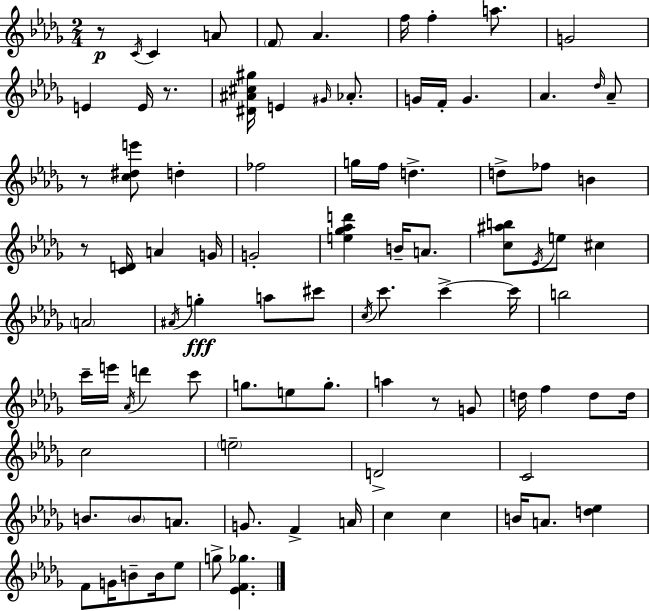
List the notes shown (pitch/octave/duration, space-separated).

R/e {C4/s} C4/q A4/e F4/e Ab4/q. F5/s F5/q A5/e. G4/h E4/q E4/s R/e. [D#4,A#4,C#5,G#5]/s E4/q {G#4/s} Ab4/e. G4/s F4/s G4/q. Ab4/q. {Db5/s} Ab4/e R/e [C5,D#5,E6]/e D5/q Fb5/h G5/s F5/s D5/q. D5/e Fb5/e B4/q R/e [C4,D4]/s A4/q G4/s G4/h [E5,Gb5,Ab5,D6]/q B4/s A4/e. [C5,A#5,B5]/e {Eb4/s} E5/e C#5/q A4/h {A#4/s} G5/q A5/e C#6/e {C5/s} C6/e. C6/q C6/s B5/h C6/s E6/s {Ab4/s} D6/q C6/e G5/e. E5/e G5/e. A5/q R/e G4/e D5/s F5/q D5/e D5/s C5/h E5/h D4/h C4/h B4/e. B4/e A4/e. G4/e. F4/q A4/s C5/q C5/q B4/s A4/e. [D5,Eb5]/q F4/e G4/s B4/e B4/s Eb5/e G5/e [Eb4,F4,Gb5]/q.